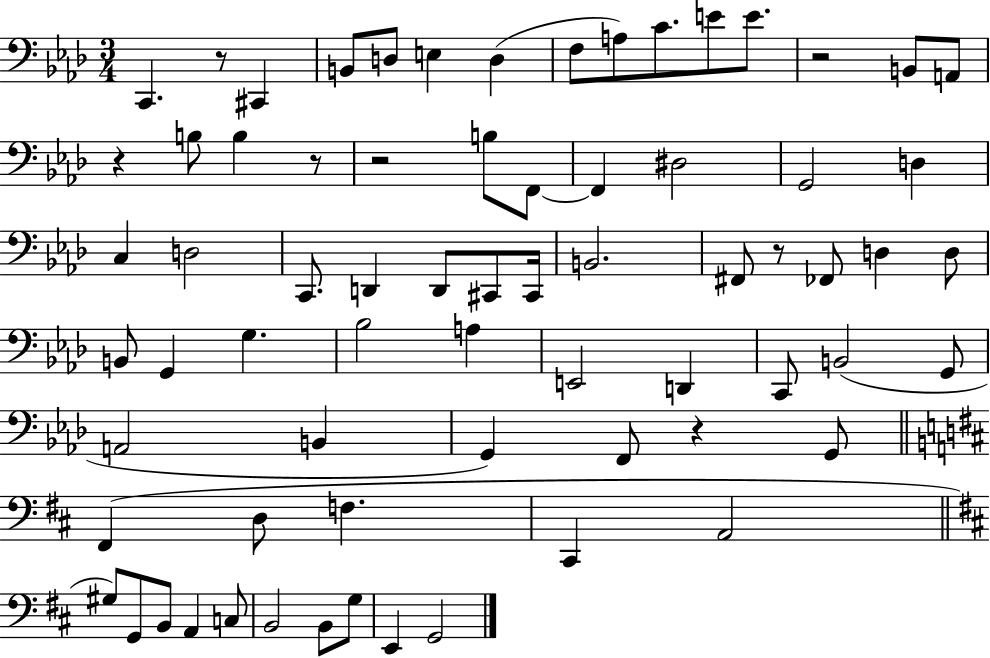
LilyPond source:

{
  \clef bass
  \numericTimeSignature
  \time 3/4
  \key aes \major
  c,4. r8 cis,4 | b,8 d8 e4 d4( | f8 a8) c'8. e'8 e'8. | r2 b,8 a,8 | \break r4 b8 b4 r8 | r2 b8 f,8~ | f,4 dis2 | g,2 d4 | \break c4 d2 | c,8. d,4 d,8 cis,8 cis,16 | b,2. | fis,8 r8 fes,8 d4 d8 | \break b,8 g,4 g4. | bes2 a4 | e,2 d,4 | c,8 b,2( g,8 | \break a,2 b,4 | g,4) f,8 r4 g,8 | \bar "||" \break \key b \minor fis,4( d8 f4. | cis,4 a,2 | \bar "||" \break \key d \major gis8) g,8 b,8 a,4 c8 | b,2 b,8 g8 | e,4 g,2 | \bar "|."
}